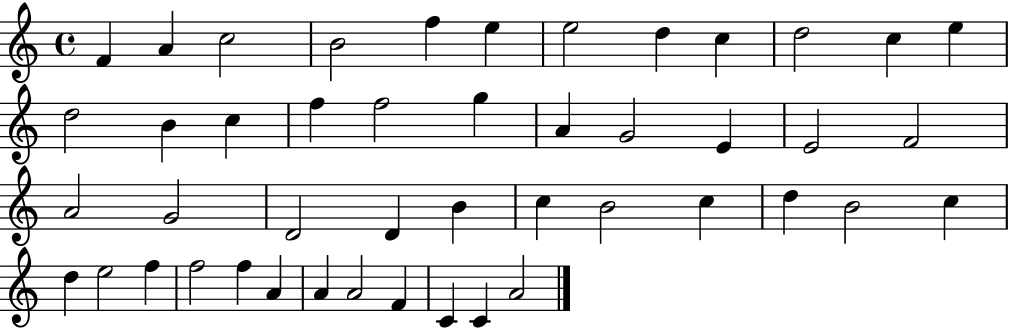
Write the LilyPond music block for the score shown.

{
  \clef treble
  \time 4/4
  \defaultTimeSignature
  \key c \major
  f'4 a'4 c''2 | b'2 f''4 e''4 | e''2 d''4 c''4 | d''2 c''4 e''4 | \break d''2 b'4 c''4 | f''4 f''2 g''4 | a'4 g'2 e'4 | e'2 f'2 | \break a'2 g'2 | d'2 d'4 b'4 | c''4 b'2 c''4 | d''4 b'2 c''4 | \break d''4 e''2 f''4 | f''2 f''4 a'4 | a'4 a'2 f'4 | c'4 c'4 a'2 | \break \bar "|."
}